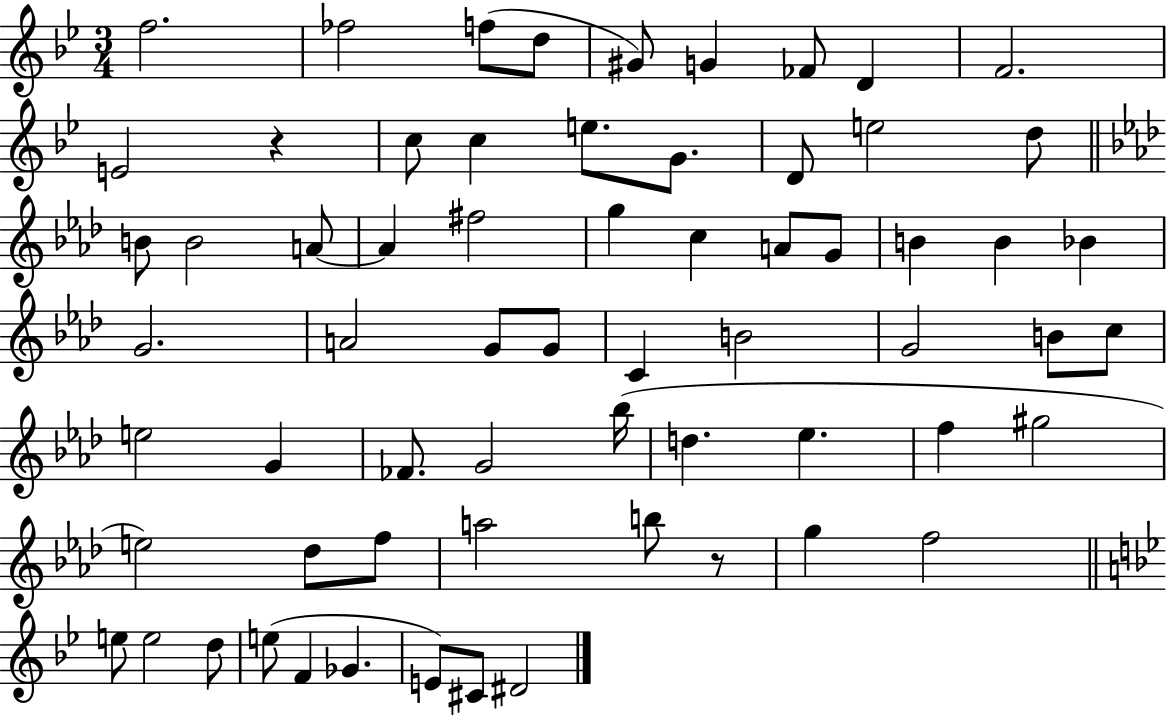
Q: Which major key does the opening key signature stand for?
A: Bb major